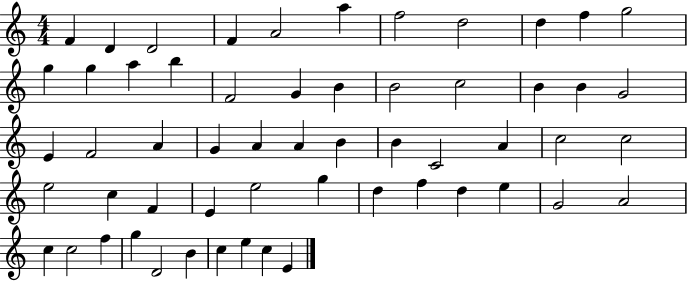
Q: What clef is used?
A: treble